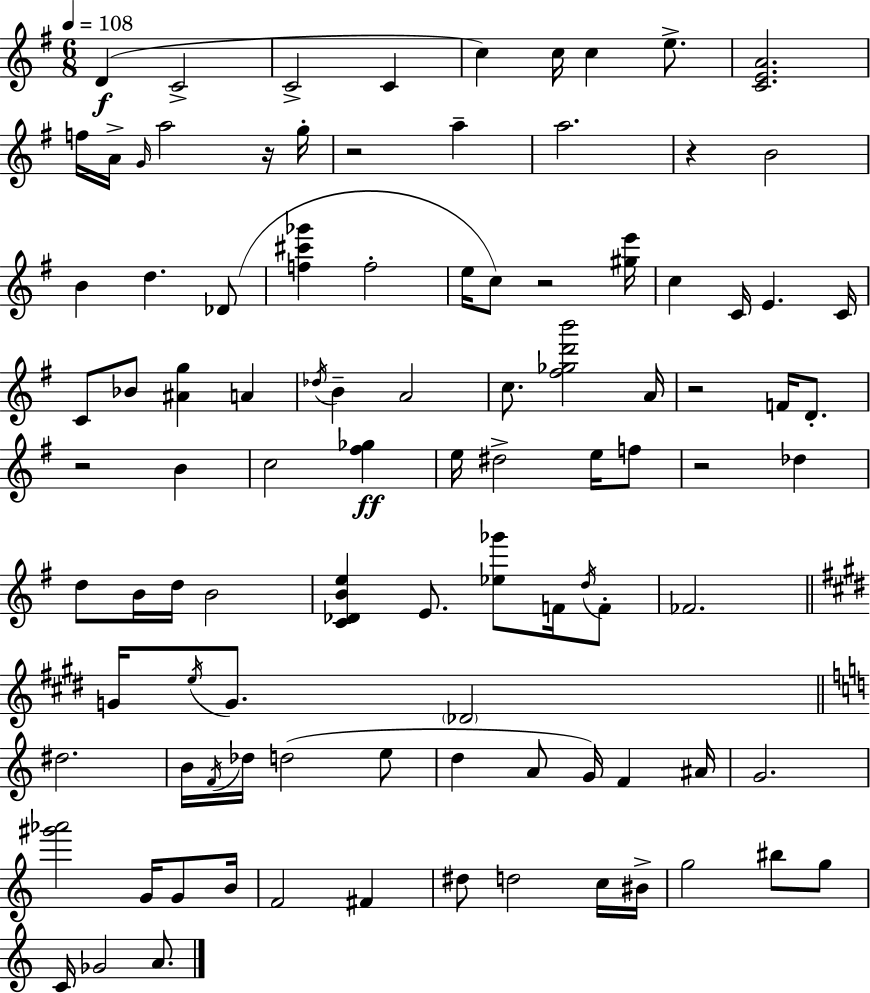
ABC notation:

X:1
T:
M:6/8
L:1/8
Q:1/4=108
K:Em
(!f!D2 !accent!C4 | !accent!C4 C2 | c2) c/2 c2 !accent!e3/2 | [CEA]6 |
=f/2 !accent!A/2 {G/2} a4 z/2 .g/2 | z4 !tenuto!a2 | a6 | z2 B4 |
B2 d3 (_D | [=f^c'_g']2 .=f4 | e/2 c) z4 [^ge']/2 | c2 C/2 E3 C/2 |
C _B [^Ag]2 =A2 | {/_d/2} !tenuto!B2 A4 | c3/2 [f_gd'b']4 A/2 | z4 =F/2 .D3/2 |
z4 B2 | c4 !ff![f_g]2 | e/2 !accent!^d4 e/2 =f | z4 _d2 |
d B/2 d/2 B4 | [C_DBe]2 E3/2 [_e_g'] =F/2 {/=d/2} .=F | _F6 ||
K:E
=G/2 {/e/2} =G3/2 _D4 ||
K:Am
^d6 | B/2 {/F/2} _d/2 (=d4 e | d2 A G/2) F2 ^A/2 | G6 |
[^g'_a']4 =G/2 =G B/2 | F4 ^F2 | ^d =d4 c/2 !accent!^B/2 | g4 ^b g |
C/2 _G4 A3/2 |]